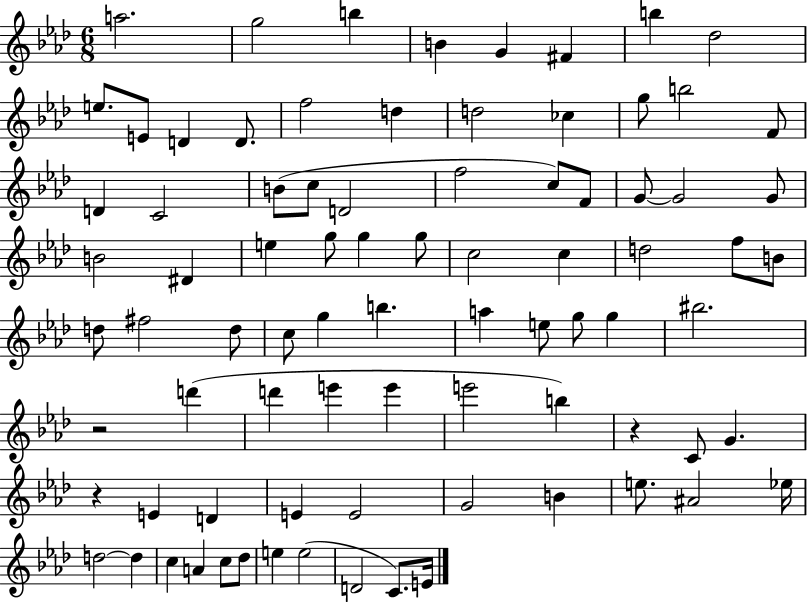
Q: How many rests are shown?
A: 3